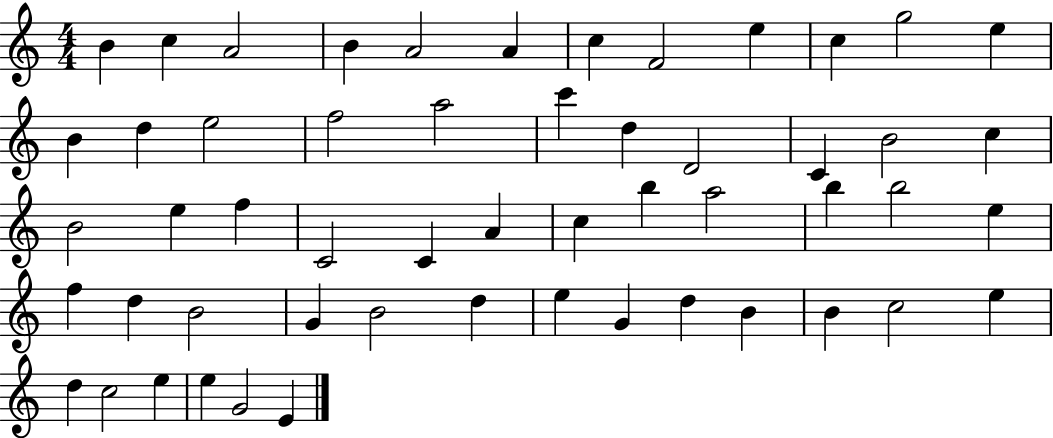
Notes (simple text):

B4/q C5/q A4/h B4/q A4/h A4/q C5/q F4/h E5/q C5/q G5/h E5/q B4/q D5/q E5/h F5/h A5/h C6/q D5/q D4/h C4/q B4/h C5/q B4/h E5/q F5/q C4/h C4/q A4/q C5/q B5/q A5/h B5/q B5/h E5/q F5/q D5/q B4/h G4/q B4/h D5/q E5/q G4/q D5/q B4/q B4/q C5/h E5/q D5/q C5/h E5/q E5/q G4/h E4/q